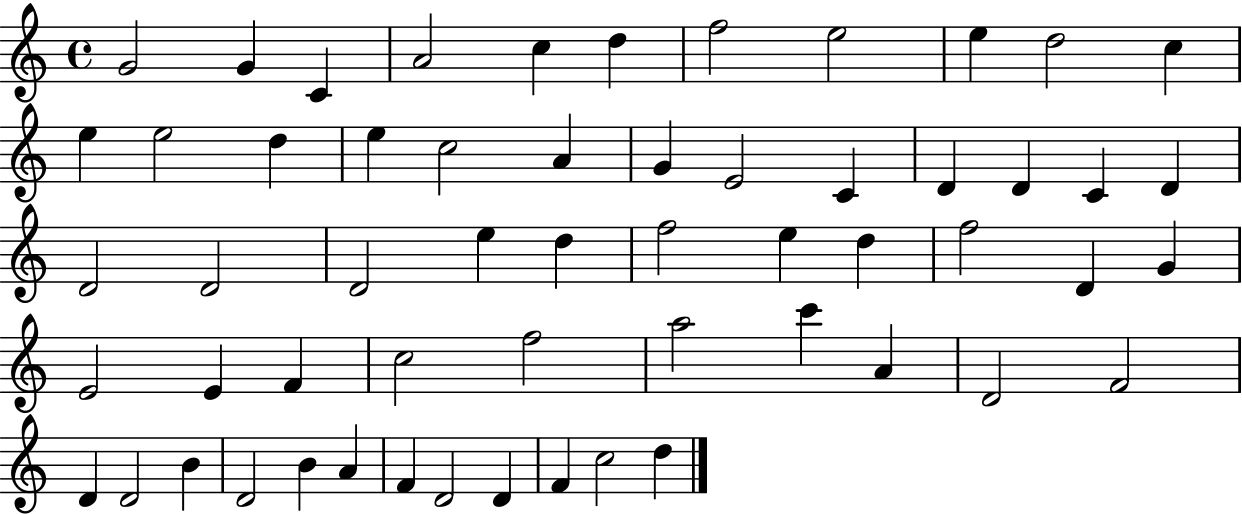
X:1
T:
M:C
L:1/8
K:C
G4 G2 C2 | A4 c2 d2 | f4 e4 | e2 d4 c2 |
e2 e4 d2 | e2 c4 A2 | G2 E4 C2 | D2 D2 C2 D2 |
D4 D4 | D4 e2 d2 | f4 e2 d2 | f4 D2 G2 |
E4 E2 F2 | c4 f4 | a4 c'2 A2 | D4 F4 |
D2 D4 B2 | D4 B2 A2 | F2 D4 D2 | F2 c4 d2 |]